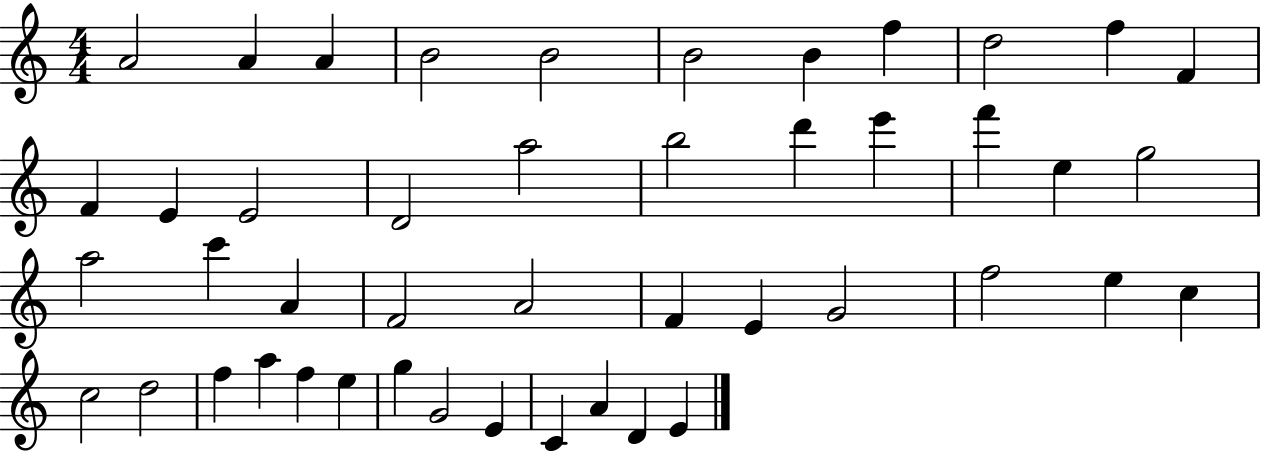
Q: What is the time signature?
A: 4/4